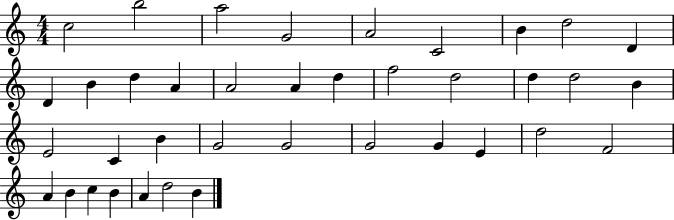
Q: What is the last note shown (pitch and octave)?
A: B4